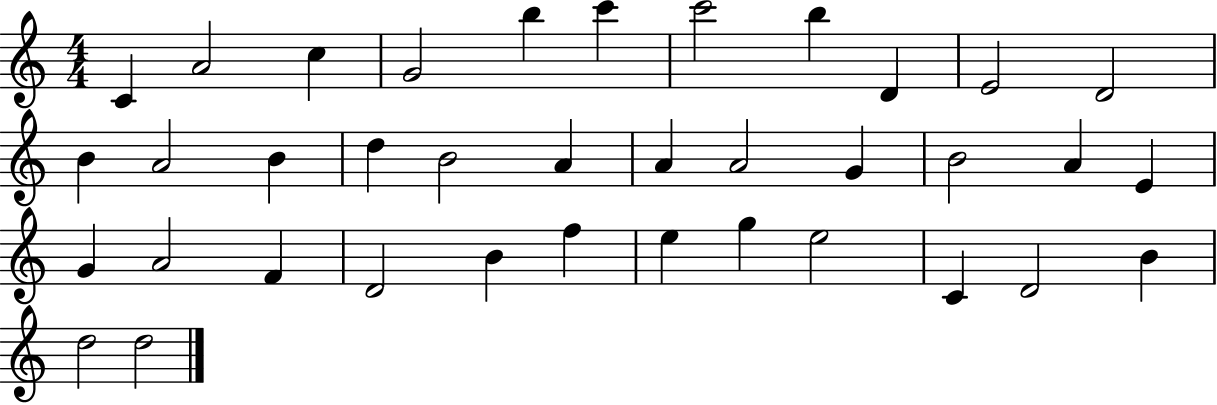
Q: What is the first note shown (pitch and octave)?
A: C4